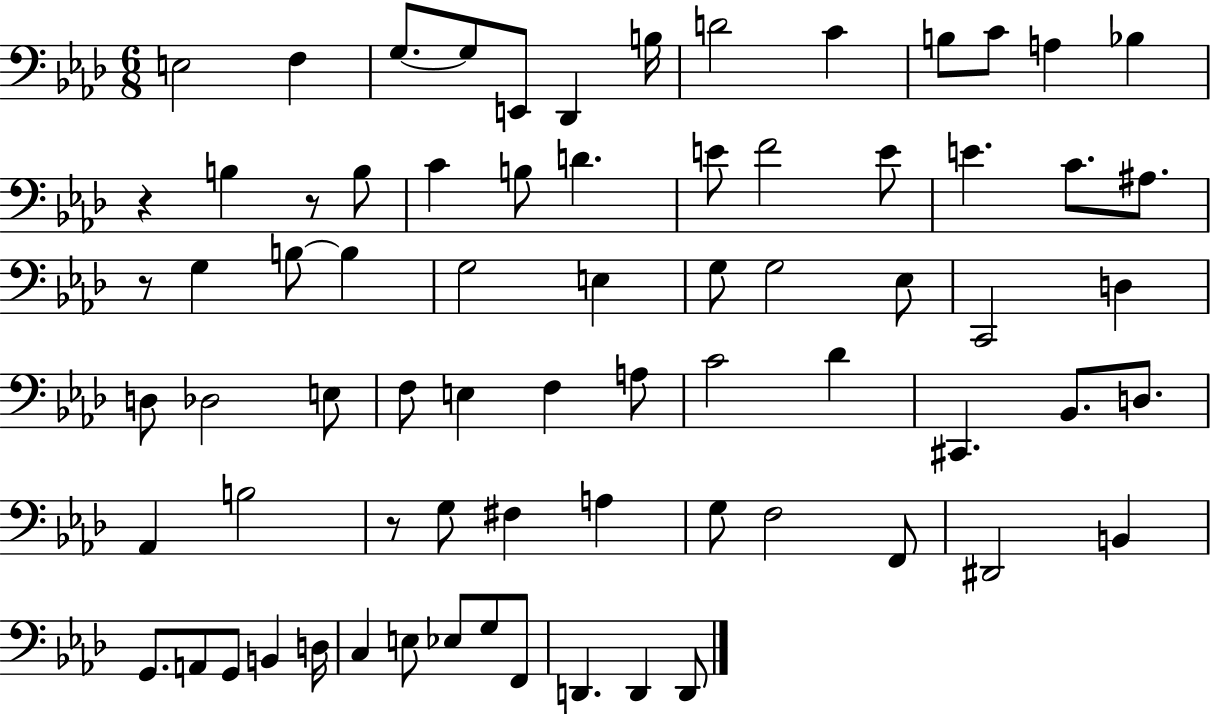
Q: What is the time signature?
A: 6/8